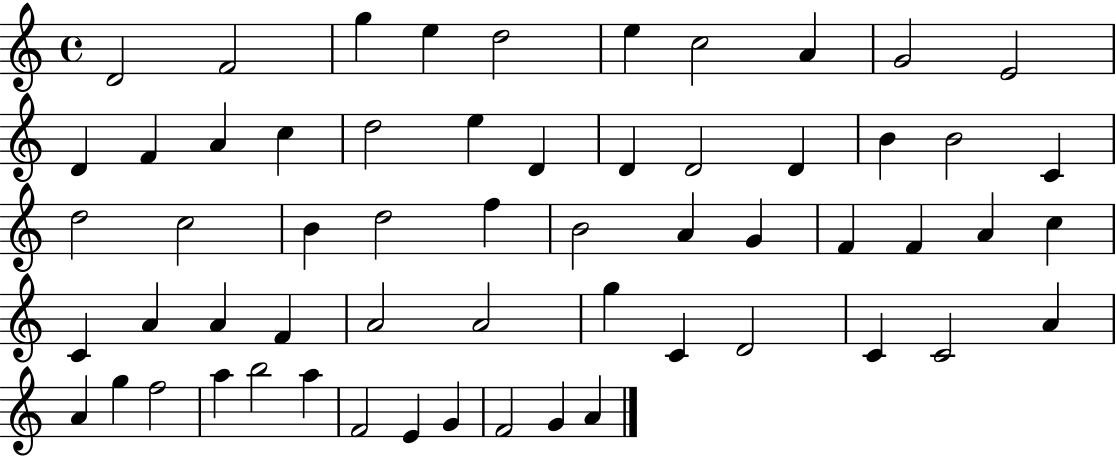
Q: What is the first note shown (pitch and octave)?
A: D4